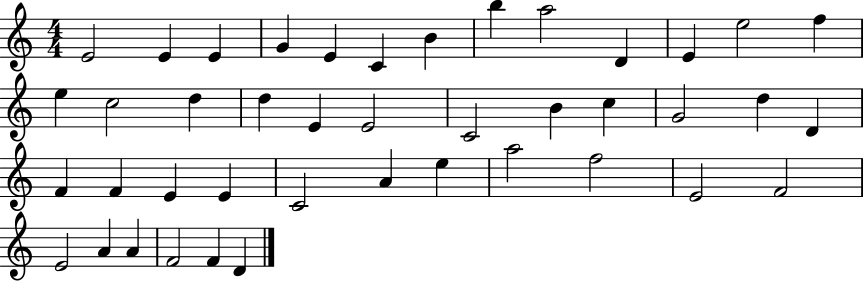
X:1
T:
M:4/4
L:1/8
K:C
E4 E2 E2 | G2 E2 C2 B2 | b2 a4 D2 | E2 e4 f2 |
e2 c4 d2 | d2 E2 E4 | C4 B2 c2 | G4 d2 D2 |
F2 F2 E2 E2 | C4 A2 e2 | a4 f4 | E4 F4 |
E4 A2 A2 | F4 F2 D2 |]